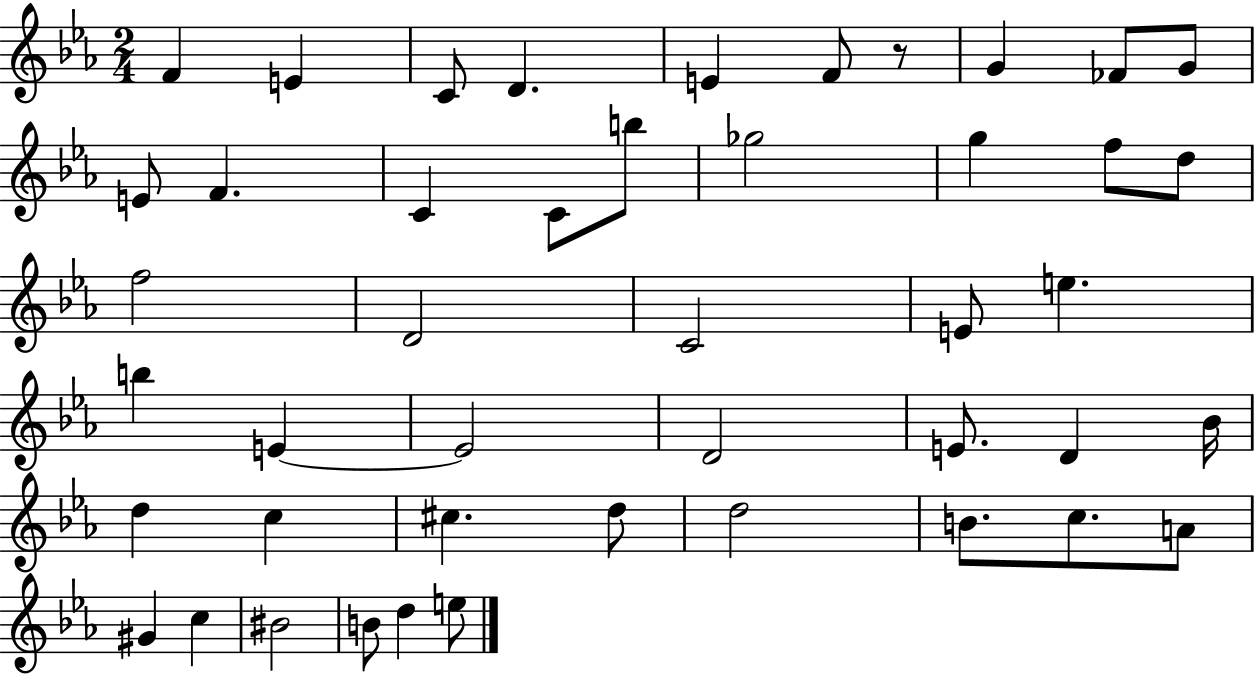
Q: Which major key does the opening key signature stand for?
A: Eb major